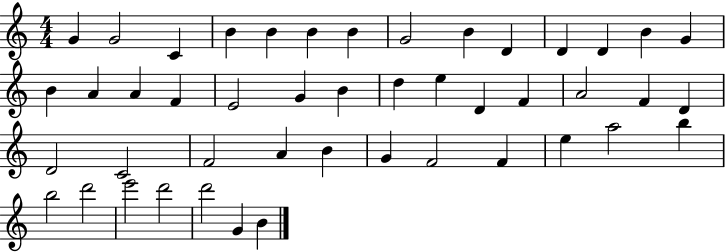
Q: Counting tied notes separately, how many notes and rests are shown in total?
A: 46